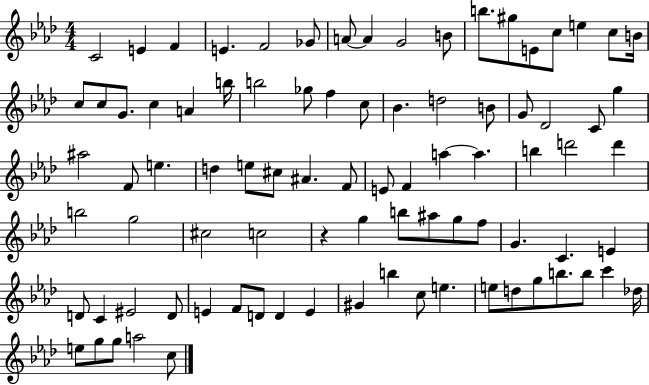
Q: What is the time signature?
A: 4/4